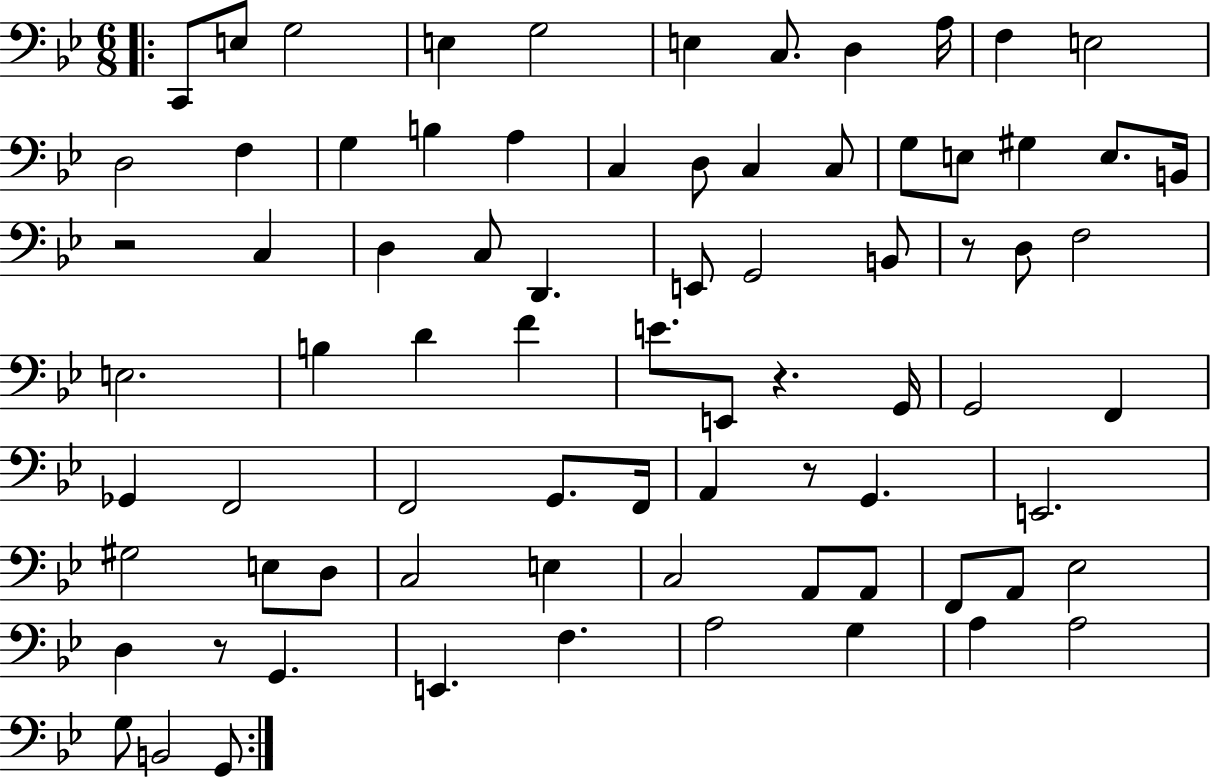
X:1
T:
M:6/8
L:1/8
K:Bb clef=bass
|: C,, =E, G,4 | =E,2 G,4 | =E,2 C,3/2 D,2 A,/2 | F,2 =E,4 |
D,4 F,2 | G,2 =B,2 A,2 | C,2 D, C,2 C, | G, =E, ^G,2 =E,3/2 =B,,/2 |
z4 C,2 | D,2 C, D,,3 | =E,, G,,4 =B,, | z D, F,4 |
=E,6 | =B,2 D2 F2 | =E3/2 =E,, z3 G,,/2 | G,,4 F,,2 |
_G,,2 F,,4 | F,,4 G,,3/2 F,,/2 | A,,2 z G,,3 | =E,,6 |
^G,4 =E, D, | C,4 =E,2 | C,4 A,, A,, | F,, A,, E,4 |
D,2 z G,,3 | =E,,3 F,3 | A,4 G,2 | A,2 A,4 |
G, =B,,4 G,, :|